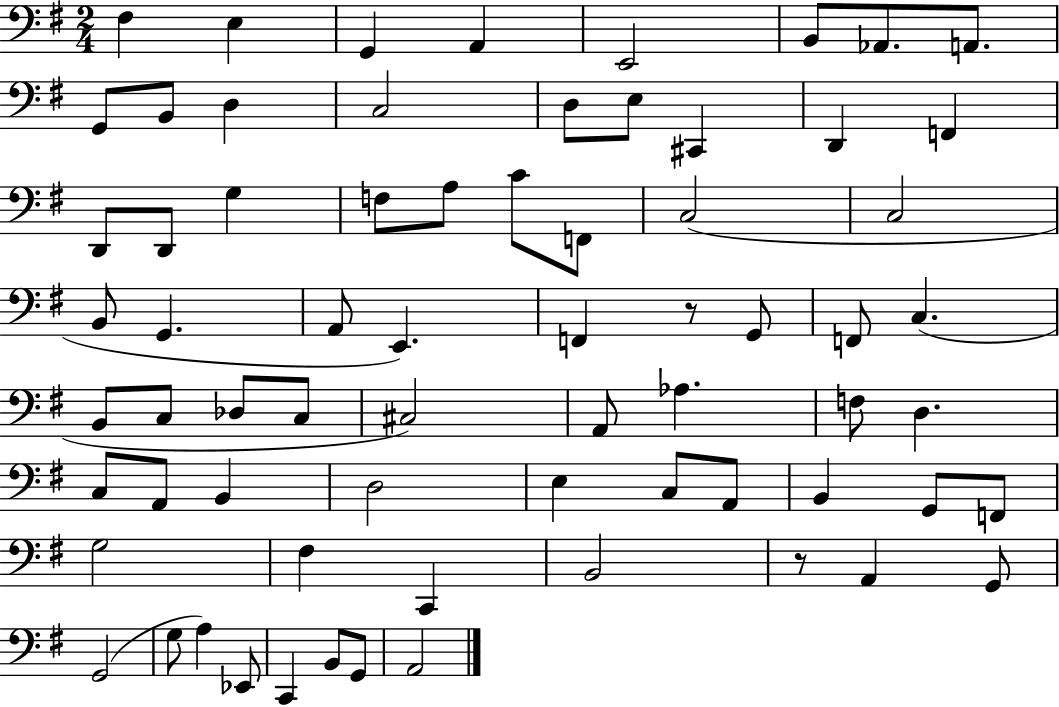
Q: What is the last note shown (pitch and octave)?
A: A2